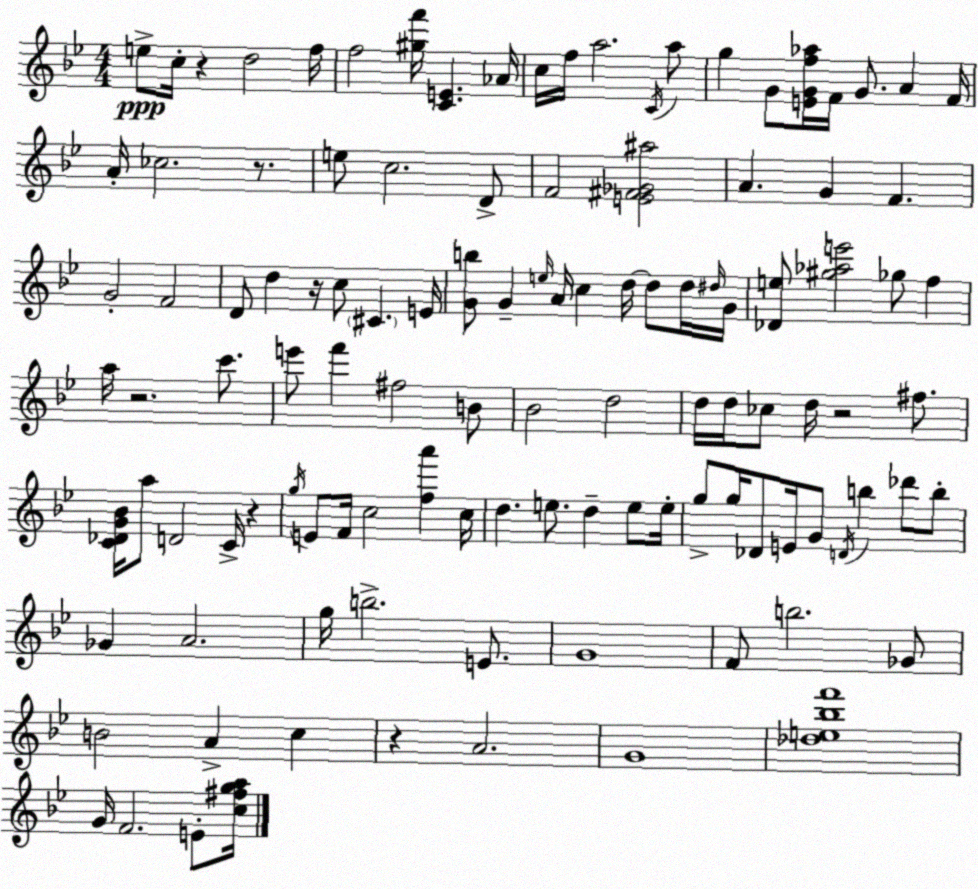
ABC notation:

X:1
T:
M:4/4
L:1/8
K:Bb
!ppp!!accent!=e .c/2 z2 d4 f/2 | f4 [^gf']/2 [C=E]3 _A/2 | c/2 f/2 a6 {/C/2} a | g2 G [=EGf_a]/2 F/2 G3/2 =A2 F/2 |
.A/2 _c6 z3/2 | =e c6 !accent!D | F4 [=E^F_G^a]4 | A3 G2 F3 |
.G4 F4 | D d2 z/2 c ^C3 =E/2 | [G=b] !tenuto!G2 {=e/2} A/2 c2 d/2- d d/2 {^d/2} G/2 | [_D=e] [^g_a=e']4 _g f2 |
a/2 z6 c'3/2 | =e' f'2 ^f4 =B | B4 d4 | d/2 d/2 _c d/2 z4 ^f3/2 |
[C_DGB]/2 a =D4 !accent!C/2 z2 | {/g/2} =E F/2 c4 [fa']2 c/2 | d3 =e3/2 !tenuto!d2 =e .=e/2 | !accent!g g/2 _D =E/2 G {/=D/2} =b2 _d' .=b |
_G2 A6 | g/2 !accent!=b6 =E3/2 | G8 | F =b6 _G |
=B4 !accent!A2 c2 | z2 A6 | G8 | [_d=ebf']8 |
G/2 F6 .=E [c^fga]/2 |]